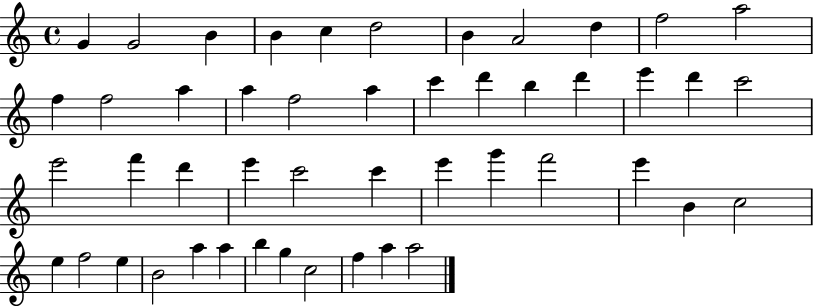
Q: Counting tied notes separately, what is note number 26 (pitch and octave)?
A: F6